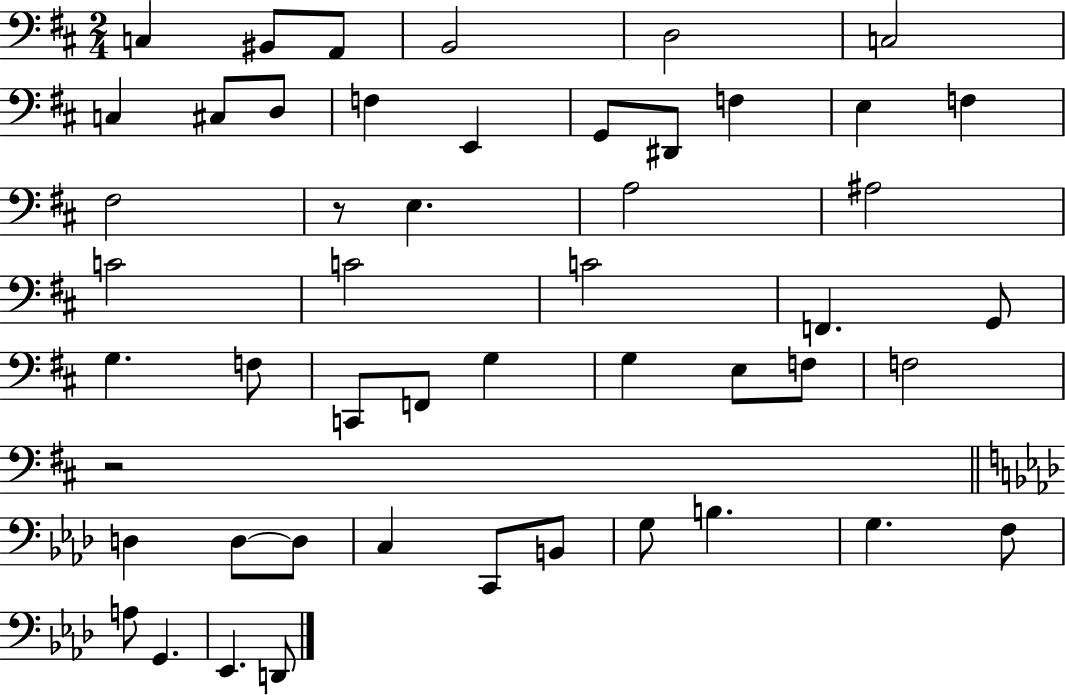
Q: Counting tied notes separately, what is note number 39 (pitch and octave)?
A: C2